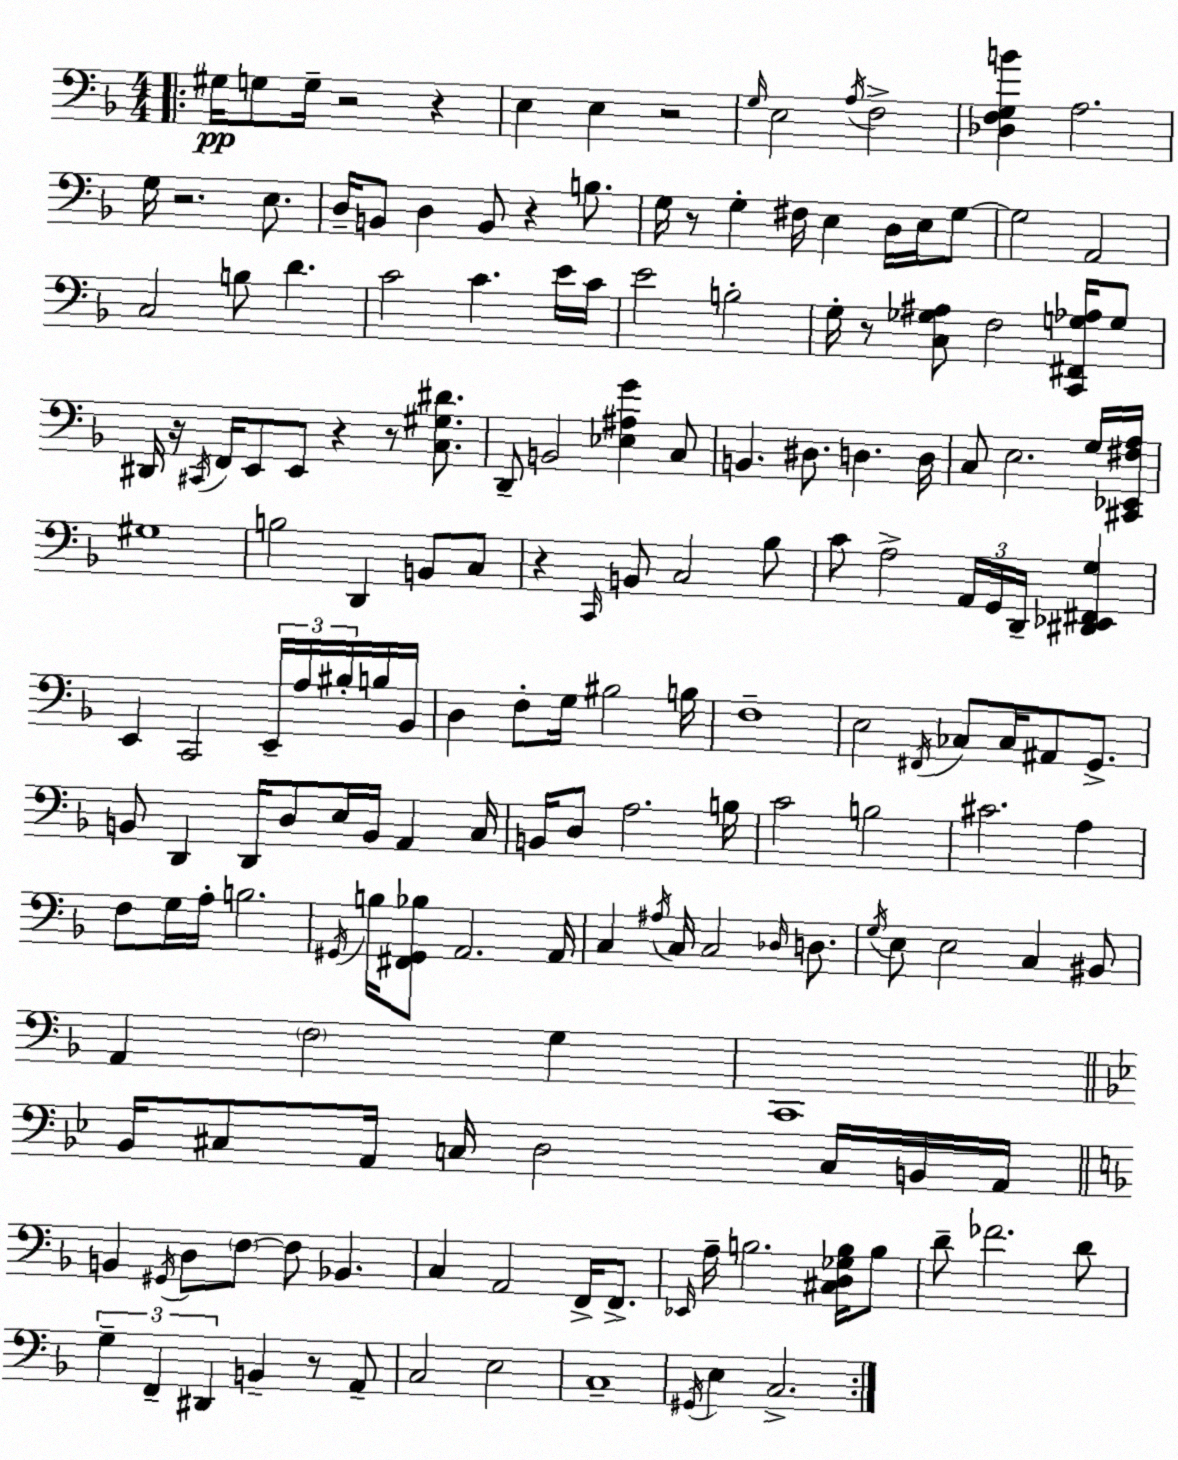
X:1
T:
M:4/4
L:1/8
K:F clef=bass
|: !pp!^G,/2 =G, !tenuto!=G,/2 z4 z2 | E,2 E,2 z4 | {G,/2} E,4 {/A,/2} !accent!F,4 | [_D,F,G,=B]2 A,6 |
G,/2 z6 E,3/2 | !tenuto!D,/2 =B,, D,2 =B,, z2 =B,3/2 | G,/2 z .G,2 ^F,/2 E,2 D,/2 E,/2 G,- | G,4 A,,4 |
C,4 =B, D3 | C4 C3 E/2 C/2 | E4 .=B,4 | .G,/2 z [C,_G,^A,] F,4 [C,,^F,,=G,_A,]/2 =G, |
^D,,/2 z/2 {/^C,,/2} F,,/2 E,, E,, z2 z [=C,^G,^D]3/2 | !tenuto!D,, =B,,4 [_E,^A,G]2 C, | =B,,3 ^D,3/2 =D,3 =D,/2 | C, E,6 G,/2 [^C,,_E,,^F,A,]/2 |
^G,8 | =B,4 D,,2 =B,, C, | z2 {C,,/2} =B,, C,4 _B, | C !accent!A,4 (3A,,/2 G,,/2 !tenuto!D,,/2 [^D,,_E,,^F,,G,]2 |
E,,2 C,,4 (3!tenuto!E,,/2 A,/2 .^B,/2 =B,/2 _B,,/2 | D,2 .F, G,/2 ^B,4 =B,/2 | !tenuto!F,8 | E,4 {/^F,,/2} _C, _C,/2 ^A,, !accent!G,,3/2 |
=B,, D,,2 D,,/2 D, E,/2 =B,,/2 A,,2 C,/2 | =B,,/2 D, A,6 =B,/2 | C4 =B,4 | ^C6 A,2 |
F, G,/2 .A,/2 =B,6 | {/^G,,/2} =B,/2 [^F,,^G,,_B,] A,,6 A,,/2 | C,2 {/^A,/2} C,/2 C,4 {_D,/2} =D,3/2 | {/G,/2} E, E,4 C,2 ^B,, |
A,,2 F,4 G,2 | C,,8 ||
K:Bb clef=bass
B,,/2 ^C, A,,/2 =C,/2 D,4 =C,/2 =B,,/2 A,,/2 ||
K:F clef=bass
=B,,2 {/^G,,/2} D, F,- F, _B,,3 | C,2 A,,4 !accent!F,,/2 !accent!F,,3/2 | {_E,,/2} !tenuto!A,/2 =B,6 [^C,D,_G,=B,]/2 =B, | !tenuto!D _F6 D |
(3!tenuto!G,2 !tenuto!F,,2 ^D,,2 !tenuto!=B,,2 z !tenuto!A,, | C,4 E,4 | !tenuto!C,8 | {/^G,,/2} E,2 !accent!C,6 :|